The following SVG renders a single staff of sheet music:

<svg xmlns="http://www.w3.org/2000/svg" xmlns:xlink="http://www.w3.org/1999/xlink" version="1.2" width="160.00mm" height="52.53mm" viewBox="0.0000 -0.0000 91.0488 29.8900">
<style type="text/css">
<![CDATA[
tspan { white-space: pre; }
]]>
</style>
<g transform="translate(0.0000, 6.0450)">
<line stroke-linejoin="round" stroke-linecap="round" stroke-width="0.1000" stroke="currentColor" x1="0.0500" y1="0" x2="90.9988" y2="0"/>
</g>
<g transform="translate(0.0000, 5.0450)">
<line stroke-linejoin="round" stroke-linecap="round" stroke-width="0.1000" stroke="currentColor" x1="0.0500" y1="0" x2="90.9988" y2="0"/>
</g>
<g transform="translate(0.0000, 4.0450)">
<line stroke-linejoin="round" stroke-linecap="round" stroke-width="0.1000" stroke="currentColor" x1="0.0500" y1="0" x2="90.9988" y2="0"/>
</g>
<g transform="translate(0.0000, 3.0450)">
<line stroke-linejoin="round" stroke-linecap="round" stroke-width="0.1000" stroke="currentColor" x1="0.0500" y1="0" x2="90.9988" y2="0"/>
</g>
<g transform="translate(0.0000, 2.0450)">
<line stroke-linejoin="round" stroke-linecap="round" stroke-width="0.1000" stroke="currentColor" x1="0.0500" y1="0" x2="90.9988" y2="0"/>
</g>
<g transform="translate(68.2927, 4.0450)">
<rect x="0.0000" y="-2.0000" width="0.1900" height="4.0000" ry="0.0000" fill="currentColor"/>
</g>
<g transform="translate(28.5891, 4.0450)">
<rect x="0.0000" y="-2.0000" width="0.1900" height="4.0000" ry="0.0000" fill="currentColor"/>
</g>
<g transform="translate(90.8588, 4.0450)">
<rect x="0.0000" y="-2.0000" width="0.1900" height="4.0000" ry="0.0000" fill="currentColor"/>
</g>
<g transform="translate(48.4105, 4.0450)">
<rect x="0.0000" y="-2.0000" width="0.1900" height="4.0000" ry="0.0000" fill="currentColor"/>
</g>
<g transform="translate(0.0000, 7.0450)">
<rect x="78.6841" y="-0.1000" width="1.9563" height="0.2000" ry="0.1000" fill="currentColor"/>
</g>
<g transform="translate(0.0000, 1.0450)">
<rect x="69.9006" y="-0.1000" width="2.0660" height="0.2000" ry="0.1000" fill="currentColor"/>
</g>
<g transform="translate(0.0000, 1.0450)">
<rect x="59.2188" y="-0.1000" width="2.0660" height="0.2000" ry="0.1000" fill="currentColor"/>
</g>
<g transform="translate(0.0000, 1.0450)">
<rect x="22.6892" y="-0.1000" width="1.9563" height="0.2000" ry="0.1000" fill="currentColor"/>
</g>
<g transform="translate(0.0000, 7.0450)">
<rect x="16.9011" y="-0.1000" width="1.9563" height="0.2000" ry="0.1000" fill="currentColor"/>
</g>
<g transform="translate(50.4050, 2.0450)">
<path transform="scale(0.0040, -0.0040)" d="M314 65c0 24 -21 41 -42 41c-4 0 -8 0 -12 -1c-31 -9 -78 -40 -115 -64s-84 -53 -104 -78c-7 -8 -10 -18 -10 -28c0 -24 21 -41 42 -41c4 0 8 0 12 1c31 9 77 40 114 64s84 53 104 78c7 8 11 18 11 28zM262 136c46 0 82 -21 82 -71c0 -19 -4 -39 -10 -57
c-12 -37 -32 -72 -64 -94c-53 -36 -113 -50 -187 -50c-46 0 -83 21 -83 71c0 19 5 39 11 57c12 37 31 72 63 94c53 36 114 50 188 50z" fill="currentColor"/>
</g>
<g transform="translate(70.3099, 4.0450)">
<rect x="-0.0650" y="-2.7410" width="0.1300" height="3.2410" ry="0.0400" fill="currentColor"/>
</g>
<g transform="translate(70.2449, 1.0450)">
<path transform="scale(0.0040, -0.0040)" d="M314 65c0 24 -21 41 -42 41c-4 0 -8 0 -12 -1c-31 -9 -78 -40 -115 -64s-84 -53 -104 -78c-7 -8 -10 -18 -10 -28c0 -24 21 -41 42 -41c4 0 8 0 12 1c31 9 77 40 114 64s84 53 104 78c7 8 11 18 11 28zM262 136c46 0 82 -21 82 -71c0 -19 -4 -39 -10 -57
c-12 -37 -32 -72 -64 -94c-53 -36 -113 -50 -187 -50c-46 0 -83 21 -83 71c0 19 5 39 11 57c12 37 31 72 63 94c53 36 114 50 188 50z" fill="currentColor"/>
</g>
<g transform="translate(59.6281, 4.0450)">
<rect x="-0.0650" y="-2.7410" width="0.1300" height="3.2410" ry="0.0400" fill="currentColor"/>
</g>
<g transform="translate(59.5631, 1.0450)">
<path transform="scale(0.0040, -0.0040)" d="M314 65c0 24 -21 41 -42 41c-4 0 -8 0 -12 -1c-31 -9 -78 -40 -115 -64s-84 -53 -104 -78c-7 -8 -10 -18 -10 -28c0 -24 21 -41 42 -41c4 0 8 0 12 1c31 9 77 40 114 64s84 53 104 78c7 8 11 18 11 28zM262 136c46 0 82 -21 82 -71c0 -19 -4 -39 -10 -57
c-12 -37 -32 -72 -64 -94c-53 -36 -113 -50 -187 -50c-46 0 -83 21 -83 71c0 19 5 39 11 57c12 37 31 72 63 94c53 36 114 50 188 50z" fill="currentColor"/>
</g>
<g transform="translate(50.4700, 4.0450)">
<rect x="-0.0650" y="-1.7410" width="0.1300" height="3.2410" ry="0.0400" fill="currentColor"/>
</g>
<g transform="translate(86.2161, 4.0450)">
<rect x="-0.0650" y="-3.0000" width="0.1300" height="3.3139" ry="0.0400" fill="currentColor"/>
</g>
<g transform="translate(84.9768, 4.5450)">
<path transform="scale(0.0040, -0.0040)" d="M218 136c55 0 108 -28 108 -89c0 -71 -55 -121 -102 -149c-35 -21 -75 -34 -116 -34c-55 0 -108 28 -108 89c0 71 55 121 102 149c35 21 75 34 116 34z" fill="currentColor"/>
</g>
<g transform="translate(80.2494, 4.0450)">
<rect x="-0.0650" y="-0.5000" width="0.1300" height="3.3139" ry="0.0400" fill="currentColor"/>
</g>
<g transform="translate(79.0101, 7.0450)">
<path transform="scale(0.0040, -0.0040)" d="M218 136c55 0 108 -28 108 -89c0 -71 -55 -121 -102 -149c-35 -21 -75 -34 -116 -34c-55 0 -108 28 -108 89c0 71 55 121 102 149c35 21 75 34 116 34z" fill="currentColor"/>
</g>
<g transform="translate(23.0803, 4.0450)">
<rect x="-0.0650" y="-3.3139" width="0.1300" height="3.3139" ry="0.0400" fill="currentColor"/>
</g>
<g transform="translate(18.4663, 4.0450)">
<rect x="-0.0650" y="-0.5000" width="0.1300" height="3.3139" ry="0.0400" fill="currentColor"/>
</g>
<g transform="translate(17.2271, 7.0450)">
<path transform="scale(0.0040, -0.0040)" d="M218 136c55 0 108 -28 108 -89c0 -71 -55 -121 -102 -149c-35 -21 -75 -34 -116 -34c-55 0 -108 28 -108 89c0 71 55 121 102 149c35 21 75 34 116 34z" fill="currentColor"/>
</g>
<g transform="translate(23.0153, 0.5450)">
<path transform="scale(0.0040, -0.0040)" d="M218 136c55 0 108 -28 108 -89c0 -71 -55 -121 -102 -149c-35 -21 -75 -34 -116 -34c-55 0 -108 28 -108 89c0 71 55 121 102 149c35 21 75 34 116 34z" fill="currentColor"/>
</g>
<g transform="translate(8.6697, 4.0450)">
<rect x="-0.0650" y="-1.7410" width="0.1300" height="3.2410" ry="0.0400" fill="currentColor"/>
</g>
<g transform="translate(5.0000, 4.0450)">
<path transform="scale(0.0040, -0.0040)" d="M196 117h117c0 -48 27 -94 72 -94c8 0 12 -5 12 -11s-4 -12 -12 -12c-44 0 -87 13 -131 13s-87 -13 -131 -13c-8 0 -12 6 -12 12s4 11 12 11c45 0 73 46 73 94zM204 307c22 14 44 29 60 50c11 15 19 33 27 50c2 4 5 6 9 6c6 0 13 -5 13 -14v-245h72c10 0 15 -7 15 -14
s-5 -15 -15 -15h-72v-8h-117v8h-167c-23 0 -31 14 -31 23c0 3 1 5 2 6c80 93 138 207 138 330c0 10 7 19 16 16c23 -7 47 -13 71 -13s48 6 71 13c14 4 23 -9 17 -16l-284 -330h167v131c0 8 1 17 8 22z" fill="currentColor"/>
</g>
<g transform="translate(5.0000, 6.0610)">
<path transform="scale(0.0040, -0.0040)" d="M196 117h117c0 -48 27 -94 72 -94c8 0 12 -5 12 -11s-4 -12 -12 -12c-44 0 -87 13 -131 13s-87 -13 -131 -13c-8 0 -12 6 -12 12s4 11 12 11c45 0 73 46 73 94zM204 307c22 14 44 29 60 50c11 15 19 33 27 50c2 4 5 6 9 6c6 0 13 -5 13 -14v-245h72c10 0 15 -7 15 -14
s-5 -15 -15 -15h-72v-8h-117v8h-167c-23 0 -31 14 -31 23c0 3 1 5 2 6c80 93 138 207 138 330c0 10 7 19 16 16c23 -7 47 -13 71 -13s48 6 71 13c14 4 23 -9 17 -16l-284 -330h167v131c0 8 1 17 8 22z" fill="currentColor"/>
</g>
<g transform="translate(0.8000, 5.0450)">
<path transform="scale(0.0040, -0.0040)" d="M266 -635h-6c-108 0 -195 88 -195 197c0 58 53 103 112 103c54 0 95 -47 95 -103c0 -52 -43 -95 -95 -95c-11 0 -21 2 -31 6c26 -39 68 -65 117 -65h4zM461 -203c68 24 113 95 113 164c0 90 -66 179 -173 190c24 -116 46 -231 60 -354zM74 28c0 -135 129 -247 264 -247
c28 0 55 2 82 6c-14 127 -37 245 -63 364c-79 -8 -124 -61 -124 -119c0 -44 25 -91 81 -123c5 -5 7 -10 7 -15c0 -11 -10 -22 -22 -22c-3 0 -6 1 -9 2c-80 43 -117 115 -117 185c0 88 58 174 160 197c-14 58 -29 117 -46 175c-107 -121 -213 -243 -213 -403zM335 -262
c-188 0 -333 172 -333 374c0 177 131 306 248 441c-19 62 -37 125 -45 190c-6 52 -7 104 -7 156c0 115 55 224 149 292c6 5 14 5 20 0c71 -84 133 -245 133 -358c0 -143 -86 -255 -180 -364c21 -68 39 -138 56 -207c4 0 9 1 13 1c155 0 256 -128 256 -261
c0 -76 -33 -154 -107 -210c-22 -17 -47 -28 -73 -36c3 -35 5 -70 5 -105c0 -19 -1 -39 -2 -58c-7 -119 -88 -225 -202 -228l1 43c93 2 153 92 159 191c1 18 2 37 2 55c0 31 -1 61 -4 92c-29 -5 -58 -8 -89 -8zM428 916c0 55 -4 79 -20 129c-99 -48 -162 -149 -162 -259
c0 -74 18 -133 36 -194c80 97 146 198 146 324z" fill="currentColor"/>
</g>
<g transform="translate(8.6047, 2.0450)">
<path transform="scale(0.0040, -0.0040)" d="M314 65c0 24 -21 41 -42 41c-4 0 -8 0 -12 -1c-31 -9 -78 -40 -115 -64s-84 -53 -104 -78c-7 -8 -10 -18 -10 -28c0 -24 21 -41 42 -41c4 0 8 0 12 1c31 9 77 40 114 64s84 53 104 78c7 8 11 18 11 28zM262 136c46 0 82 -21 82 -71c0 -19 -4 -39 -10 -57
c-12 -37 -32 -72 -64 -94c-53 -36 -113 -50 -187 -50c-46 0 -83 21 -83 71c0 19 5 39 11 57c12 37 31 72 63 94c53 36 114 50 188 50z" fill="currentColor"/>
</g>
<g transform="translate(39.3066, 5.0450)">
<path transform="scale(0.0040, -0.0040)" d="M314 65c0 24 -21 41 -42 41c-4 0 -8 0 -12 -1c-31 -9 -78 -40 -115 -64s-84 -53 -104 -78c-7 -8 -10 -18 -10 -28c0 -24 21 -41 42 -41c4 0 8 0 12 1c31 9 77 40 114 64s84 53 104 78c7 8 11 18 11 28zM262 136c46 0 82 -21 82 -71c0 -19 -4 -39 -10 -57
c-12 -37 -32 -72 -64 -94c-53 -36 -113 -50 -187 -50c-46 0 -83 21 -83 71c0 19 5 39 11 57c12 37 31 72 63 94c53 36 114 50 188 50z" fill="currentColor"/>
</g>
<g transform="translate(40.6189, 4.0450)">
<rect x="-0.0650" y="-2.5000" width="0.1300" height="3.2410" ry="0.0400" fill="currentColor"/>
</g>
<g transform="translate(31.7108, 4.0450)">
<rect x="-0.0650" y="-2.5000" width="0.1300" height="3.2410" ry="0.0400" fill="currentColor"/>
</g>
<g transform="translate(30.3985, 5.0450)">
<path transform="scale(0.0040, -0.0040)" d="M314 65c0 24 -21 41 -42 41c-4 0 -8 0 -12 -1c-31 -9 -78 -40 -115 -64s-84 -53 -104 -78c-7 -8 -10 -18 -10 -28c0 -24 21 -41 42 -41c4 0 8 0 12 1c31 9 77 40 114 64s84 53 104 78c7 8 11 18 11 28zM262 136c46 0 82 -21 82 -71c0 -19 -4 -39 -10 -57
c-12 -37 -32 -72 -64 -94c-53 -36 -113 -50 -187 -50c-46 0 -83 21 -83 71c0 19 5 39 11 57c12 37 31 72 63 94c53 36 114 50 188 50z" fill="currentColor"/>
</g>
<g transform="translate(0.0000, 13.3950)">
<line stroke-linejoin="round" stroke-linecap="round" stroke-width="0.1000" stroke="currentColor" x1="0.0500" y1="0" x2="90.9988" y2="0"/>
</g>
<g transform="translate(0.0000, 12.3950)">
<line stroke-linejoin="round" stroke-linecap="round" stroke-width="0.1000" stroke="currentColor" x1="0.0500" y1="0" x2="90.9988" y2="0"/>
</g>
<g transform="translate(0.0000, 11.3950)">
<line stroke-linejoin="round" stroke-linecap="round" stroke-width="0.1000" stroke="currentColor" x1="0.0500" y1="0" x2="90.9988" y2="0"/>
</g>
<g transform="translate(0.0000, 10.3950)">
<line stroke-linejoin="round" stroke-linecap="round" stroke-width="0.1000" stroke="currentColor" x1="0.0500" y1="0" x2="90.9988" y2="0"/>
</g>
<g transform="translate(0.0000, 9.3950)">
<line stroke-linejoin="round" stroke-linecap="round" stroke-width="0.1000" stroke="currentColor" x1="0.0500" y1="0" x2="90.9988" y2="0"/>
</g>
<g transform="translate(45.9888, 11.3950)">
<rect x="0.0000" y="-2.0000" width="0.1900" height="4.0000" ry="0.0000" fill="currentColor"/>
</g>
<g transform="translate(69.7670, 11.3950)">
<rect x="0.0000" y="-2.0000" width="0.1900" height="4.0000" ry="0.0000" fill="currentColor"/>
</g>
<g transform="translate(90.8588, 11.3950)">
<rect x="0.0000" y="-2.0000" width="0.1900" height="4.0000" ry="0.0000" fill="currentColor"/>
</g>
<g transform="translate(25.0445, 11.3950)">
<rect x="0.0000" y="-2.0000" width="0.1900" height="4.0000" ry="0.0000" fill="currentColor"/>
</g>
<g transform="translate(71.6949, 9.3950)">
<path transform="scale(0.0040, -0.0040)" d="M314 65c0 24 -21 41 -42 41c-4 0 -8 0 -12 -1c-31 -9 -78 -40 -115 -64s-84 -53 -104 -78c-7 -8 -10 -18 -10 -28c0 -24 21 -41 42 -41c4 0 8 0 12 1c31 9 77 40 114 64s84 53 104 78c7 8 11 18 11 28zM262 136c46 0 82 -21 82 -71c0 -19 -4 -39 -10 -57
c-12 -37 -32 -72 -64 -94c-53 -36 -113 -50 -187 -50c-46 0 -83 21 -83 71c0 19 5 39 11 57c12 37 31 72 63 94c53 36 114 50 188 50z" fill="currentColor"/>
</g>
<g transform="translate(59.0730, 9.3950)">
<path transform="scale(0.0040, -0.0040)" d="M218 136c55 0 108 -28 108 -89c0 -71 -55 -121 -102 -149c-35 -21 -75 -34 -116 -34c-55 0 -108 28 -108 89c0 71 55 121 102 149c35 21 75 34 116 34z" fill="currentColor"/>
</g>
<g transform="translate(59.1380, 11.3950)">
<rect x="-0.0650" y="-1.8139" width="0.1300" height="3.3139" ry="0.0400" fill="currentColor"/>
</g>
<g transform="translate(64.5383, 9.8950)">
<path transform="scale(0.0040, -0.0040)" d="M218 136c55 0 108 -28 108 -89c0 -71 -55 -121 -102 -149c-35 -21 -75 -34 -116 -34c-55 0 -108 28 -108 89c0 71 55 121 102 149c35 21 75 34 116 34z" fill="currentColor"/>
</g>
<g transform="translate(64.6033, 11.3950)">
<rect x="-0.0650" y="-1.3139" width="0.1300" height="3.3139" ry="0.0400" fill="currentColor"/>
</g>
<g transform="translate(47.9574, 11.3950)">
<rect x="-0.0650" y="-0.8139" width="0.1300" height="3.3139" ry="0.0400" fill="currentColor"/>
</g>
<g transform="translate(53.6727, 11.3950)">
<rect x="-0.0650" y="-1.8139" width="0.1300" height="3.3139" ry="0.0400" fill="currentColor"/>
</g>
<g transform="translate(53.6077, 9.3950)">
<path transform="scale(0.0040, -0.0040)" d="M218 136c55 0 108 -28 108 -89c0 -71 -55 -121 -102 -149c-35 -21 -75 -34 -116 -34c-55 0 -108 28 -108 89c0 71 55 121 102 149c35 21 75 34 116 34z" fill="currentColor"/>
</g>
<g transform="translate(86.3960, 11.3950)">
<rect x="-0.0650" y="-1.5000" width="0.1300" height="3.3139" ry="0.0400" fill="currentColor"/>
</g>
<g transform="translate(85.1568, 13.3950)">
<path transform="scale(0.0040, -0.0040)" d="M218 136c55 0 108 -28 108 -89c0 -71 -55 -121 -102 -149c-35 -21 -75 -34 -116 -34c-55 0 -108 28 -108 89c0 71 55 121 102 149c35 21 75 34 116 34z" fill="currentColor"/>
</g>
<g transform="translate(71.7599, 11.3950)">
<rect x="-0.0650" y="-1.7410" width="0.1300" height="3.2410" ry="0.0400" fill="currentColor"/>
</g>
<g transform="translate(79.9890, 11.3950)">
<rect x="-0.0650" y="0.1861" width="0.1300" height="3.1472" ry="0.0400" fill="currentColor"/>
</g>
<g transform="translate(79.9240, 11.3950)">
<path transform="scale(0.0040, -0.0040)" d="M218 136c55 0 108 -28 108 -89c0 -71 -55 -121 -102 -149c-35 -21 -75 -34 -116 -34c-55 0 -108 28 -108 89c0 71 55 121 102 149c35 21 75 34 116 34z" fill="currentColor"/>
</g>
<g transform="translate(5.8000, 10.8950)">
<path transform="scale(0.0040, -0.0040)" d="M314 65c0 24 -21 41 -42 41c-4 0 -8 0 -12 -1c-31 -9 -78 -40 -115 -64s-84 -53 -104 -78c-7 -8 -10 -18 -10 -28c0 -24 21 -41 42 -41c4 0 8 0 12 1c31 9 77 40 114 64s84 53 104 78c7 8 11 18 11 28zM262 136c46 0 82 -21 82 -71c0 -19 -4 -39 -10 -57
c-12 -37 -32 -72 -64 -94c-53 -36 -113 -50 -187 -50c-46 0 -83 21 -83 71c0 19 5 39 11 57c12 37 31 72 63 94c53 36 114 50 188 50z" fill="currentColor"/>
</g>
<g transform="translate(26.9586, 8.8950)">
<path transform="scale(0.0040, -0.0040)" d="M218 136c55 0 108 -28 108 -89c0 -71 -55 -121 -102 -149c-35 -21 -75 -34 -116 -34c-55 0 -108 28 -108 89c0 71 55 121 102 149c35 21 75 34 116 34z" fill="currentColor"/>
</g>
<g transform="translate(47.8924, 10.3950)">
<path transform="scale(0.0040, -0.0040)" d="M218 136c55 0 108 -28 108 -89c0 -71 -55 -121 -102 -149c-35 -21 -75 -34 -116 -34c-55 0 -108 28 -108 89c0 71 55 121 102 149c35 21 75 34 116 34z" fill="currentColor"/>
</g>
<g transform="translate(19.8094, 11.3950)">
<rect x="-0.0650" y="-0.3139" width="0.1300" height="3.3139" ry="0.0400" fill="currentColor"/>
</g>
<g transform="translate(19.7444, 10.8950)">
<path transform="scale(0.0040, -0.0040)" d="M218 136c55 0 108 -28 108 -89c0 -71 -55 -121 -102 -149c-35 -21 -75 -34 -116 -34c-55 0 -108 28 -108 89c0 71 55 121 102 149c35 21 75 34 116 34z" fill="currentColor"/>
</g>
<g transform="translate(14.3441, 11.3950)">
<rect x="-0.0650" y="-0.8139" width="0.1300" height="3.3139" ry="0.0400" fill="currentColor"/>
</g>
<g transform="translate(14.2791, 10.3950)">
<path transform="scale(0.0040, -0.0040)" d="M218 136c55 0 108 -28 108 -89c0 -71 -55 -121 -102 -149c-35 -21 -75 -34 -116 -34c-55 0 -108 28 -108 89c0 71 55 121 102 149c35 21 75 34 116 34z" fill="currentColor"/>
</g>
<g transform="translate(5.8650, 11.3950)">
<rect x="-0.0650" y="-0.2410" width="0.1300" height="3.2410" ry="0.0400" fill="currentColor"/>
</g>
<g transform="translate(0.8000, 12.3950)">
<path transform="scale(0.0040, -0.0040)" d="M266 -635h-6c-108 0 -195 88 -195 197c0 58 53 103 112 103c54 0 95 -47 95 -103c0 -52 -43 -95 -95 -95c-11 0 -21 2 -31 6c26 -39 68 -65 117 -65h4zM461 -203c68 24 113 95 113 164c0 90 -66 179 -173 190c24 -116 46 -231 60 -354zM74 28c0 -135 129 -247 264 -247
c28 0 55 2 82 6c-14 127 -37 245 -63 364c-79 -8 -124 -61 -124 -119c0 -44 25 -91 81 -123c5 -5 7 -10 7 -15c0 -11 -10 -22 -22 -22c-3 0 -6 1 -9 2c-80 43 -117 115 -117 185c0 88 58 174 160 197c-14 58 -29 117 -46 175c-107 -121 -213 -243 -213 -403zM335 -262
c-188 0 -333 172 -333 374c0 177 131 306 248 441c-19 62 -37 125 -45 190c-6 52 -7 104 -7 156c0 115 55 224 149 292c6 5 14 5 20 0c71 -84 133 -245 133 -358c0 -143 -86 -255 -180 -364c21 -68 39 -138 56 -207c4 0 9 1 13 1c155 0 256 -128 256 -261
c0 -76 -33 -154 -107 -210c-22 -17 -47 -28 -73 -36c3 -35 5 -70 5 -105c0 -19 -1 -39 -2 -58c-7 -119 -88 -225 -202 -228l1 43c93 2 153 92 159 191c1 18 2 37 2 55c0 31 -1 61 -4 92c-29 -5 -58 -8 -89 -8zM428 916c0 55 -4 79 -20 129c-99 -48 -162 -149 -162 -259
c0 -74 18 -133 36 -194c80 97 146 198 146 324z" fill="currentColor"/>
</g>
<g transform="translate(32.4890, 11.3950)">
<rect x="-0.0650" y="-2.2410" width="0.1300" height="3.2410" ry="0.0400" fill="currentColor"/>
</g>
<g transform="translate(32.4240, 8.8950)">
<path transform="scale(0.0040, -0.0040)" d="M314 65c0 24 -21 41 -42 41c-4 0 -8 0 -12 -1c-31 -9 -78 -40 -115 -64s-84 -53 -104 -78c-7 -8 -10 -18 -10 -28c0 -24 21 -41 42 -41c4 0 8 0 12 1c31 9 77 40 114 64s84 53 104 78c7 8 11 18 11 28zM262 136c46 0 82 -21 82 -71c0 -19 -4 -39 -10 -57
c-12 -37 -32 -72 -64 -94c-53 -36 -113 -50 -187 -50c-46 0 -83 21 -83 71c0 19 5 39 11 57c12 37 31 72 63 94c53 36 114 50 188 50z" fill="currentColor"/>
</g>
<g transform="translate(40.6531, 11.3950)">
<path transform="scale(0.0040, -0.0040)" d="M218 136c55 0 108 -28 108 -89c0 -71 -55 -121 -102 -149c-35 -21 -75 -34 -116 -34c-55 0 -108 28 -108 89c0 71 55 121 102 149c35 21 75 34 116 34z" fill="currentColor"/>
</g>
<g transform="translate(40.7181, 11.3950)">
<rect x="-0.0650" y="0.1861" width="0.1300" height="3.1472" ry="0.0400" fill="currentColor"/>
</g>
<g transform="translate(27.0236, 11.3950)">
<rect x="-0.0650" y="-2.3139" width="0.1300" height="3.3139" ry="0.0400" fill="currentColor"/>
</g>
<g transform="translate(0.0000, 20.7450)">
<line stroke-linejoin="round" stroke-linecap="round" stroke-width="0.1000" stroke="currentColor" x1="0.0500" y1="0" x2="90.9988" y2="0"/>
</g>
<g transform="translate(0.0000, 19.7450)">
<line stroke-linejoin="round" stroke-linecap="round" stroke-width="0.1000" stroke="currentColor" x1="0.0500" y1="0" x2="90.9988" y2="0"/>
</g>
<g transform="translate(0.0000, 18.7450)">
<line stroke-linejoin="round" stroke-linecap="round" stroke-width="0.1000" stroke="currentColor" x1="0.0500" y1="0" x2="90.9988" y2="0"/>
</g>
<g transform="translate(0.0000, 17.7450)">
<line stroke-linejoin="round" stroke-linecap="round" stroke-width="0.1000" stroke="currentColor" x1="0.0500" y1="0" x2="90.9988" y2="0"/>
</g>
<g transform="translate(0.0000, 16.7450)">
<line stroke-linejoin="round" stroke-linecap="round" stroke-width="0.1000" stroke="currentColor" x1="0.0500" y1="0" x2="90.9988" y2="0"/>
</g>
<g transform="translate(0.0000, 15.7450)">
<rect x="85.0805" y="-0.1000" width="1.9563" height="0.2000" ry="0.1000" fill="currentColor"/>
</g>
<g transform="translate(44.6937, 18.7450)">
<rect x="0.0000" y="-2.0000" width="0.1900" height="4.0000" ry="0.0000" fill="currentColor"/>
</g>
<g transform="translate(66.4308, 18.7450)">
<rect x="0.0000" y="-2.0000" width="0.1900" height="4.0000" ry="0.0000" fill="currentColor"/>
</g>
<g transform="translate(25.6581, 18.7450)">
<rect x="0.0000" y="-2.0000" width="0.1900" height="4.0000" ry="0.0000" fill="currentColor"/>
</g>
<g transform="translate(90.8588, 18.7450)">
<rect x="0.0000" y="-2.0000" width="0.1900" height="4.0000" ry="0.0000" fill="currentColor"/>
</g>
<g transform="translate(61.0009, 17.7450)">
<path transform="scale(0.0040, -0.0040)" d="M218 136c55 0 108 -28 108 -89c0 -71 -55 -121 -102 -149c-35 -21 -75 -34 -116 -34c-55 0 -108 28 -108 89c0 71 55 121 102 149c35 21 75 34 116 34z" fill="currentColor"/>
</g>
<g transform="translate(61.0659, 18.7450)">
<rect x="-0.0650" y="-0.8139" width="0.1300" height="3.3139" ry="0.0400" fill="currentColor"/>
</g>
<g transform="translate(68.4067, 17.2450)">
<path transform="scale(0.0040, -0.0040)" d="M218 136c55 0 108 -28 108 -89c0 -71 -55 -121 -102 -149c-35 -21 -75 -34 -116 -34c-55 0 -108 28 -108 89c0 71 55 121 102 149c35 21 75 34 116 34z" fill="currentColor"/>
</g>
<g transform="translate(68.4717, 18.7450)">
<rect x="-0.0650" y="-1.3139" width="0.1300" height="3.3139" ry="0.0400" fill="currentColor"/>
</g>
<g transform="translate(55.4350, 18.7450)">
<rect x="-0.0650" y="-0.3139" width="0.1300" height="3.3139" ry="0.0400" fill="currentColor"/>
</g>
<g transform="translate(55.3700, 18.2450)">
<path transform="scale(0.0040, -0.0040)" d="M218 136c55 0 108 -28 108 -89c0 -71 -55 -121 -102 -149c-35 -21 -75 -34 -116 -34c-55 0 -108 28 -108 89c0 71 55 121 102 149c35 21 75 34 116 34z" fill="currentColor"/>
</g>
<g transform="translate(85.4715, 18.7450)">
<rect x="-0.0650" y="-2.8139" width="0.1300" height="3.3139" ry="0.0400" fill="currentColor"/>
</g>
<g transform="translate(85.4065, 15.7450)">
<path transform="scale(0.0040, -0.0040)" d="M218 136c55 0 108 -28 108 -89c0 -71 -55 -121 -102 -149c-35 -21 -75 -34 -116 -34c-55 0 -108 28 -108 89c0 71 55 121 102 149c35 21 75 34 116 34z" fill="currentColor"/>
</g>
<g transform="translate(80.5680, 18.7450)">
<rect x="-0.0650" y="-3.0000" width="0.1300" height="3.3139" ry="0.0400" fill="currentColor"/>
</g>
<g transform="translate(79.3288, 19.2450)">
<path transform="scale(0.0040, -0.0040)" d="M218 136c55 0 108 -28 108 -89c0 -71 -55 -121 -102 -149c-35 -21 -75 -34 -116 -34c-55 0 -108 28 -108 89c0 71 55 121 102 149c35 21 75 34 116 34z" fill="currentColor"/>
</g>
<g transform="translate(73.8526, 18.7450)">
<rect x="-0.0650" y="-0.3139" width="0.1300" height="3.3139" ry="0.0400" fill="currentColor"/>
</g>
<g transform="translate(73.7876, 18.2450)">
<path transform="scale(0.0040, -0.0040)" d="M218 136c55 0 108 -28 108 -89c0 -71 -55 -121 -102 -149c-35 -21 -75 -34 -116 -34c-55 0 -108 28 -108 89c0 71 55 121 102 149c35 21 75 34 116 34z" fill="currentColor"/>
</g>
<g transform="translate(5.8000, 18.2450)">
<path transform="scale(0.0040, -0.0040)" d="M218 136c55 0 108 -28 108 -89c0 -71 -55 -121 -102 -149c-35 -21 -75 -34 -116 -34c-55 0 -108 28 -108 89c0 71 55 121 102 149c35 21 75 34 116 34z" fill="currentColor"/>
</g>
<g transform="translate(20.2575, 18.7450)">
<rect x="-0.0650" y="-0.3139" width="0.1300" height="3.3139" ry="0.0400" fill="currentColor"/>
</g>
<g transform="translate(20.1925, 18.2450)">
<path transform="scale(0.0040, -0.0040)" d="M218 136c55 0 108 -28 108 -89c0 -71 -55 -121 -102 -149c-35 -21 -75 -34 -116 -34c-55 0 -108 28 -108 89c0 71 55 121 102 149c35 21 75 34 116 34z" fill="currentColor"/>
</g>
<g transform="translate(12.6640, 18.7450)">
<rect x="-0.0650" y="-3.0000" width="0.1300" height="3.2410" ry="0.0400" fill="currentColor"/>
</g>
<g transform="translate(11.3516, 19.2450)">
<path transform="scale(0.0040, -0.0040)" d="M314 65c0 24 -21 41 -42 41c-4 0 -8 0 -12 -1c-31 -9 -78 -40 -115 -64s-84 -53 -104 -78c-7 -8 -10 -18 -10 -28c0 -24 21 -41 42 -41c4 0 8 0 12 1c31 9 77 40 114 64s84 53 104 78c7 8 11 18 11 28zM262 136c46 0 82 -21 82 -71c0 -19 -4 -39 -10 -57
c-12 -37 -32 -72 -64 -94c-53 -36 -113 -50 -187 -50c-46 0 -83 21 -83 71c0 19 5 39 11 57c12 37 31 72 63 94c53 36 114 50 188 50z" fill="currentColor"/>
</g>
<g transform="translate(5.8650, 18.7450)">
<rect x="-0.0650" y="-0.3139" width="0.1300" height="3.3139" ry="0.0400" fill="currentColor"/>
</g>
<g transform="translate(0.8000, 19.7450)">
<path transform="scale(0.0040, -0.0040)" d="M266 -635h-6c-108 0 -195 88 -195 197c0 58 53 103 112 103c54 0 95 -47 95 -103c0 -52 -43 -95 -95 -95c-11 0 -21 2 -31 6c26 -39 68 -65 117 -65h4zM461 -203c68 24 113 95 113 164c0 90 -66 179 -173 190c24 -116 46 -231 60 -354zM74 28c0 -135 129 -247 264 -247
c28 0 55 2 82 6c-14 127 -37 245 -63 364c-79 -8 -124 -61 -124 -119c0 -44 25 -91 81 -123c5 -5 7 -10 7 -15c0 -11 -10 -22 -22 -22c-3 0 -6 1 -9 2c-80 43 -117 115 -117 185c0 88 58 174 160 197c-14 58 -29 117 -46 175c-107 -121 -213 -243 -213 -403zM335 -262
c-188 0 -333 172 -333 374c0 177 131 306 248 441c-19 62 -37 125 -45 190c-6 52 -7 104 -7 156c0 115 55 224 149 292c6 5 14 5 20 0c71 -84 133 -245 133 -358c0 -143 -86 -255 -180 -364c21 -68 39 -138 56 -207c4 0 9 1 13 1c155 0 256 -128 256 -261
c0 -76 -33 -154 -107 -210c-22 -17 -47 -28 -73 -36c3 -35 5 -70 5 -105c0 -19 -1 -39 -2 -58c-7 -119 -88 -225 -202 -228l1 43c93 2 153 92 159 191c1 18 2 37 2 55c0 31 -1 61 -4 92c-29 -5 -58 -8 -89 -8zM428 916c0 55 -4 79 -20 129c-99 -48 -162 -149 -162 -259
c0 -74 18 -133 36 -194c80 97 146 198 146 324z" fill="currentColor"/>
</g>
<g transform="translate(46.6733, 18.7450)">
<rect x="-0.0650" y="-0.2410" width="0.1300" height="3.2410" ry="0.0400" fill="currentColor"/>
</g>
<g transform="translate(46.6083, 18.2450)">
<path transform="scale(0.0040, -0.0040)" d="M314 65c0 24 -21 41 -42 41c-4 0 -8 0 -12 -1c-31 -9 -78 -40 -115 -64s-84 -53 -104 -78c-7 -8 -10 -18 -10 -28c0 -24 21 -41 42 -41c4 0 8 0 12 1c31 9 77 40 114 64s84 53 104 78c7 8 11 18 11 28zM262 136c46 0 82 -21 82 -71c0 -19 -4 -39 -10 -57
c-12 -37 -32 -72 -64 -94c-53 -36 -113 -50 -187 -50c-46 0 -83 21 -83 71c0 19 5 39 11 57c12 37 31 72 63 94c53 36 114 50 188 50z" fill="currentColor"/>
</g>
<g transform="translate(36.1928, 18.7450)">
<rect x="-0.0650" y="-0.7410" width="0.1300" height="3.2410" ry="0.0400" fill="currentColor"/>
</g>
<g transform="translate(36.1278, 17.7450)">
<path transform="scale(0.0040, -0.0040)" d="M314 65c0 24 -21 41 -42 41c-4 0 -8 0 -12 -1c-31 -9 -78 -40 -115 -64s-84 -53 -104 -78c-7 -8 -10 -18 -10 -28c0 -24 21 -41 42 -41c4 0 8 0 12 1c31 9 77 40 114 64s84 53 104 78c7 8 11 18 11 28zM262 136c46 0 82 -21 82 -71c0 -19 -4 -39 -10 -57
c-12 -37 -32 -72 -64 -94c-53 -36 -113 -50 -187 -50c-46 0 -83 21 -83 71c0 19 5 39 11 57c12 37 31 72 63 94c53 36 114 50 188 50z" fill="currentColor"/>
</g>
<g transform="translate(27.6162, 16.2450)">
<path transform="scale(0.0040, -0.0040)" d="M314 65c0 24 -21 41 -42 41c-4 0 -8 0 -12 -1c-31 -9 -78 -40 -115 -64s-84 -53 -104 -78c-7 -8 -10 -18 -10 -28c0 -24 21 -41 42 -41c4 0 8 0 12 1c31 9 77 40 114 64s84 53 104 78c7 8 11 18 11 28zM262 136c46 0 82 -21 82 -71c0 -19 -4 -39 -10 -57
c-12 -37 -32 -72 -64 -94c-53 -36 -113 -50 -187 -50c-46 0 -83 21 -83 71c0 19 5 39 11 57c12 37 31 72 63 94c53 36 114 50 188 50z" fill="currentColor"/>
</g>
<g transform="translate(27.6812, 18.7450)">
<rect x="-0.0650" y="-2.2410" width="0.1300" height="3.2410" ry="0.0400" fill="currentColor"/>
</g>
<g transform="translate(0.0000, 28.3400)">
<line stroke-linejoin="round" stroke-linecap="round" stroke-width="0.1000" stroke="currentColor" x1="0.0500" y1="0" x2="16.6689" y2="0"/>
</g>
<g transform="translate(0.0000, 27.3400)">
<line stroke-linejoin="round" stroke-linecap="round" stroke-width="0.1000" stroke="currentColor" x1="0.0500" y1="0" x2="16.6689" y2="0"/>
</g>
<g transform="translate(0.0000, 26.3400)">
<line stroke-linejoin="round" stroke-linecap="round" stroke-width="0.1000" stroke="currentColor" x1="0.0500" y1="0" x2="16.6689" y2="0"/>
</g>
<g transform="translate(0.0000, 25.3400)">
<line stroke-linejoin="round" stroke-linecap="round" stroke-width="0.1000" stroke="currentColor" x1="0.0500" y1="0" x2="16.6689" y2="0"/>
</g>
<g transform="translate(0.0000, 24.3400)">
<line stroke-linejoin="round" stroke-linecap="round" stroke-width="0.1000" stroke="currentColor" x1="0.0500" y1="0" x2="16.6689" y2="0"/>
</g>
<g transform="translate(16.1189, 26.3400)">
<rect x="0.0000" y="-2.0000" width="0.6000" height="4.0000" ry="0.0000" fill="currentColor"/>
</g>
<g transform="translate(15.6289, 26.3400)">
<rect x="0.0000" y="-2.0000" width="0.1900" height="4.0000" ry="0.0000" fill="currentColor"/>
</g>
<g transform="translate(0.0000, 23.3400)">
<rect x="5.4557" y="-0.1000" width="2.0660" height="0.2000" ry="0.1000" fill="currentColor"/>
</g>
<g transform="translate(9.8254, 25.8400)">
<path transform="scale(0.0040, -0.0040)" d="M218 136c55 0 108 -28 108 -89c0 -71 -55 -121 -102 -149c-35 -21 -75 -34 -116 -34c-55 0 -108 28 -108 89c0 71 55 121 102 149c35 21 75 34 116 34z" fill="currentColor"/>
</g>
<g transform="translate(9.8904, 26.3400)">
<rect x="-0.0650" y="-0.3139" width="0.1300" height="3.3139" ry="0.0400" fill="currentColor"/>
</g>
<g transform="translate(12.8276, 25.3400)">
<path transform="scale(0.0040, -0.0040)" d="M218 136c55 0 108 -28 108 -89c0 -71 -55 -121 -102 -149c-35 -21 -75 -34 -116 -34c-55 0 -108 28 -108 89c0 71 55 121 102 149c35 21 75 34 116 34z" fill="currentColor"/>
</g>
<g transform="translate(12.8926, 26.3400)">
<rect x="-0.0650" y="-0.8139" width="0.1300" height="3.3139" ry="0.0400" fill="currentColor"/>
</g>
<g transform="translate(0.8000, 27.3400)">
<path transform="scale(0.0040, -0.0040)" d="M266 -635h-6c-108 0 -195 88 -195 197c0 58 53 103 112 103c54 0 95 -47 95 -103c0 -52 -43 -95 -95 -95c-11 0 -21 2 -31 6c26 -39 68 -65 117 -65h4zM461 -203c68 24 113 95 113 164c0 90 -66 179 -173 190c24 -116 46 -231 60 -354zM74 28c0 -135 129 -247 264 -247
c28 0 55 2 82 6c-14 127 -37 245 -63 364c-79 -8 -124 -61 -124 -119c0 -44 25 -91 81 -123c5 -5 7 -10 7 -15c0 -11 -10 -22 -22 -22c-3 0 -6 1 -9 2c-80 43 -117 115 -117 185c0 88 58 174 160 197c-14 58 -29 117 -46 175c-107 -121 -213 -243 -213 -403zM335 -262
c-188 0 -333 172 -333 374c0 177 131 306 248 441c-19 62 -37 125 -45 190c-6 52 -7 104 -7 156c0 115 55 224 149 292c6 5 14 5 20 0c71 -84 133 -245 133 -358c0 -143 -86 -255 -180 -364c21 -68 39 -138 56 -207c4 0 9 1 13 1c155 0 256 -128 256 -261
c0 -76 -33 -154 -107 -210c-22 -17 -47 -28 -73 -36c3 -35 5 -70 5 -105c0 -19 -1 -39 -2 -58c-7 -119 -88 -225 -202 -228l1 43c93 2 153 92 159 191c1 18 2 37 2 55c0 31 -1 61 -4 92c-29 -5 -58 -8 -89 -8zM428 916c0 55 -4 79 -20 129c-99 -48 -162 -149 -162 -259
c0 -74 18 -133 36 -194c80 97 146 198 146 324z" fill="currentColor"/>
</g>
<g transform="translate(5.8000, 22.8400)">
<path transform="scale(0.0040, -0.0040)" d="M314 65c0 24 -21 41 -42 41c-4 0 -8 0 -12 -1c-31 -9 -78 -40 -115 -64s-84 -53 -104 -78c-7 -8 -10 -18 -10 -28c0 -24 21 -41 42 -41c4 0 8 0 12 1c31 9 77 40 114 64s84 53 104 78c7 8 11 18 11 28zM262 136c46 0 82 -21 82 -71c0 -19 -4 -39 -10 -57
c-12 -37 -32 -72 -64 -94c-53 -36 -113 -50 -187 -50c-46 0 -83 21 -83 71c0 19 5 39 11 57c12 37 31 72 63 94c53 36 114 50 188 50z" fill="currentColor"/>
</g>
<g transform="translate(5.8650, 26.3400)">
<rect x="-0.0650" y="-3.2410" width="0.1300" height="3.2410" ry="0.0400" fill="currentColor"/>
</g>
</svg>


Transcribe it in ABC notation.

X:1
T:
M:4/4
L:1/8
K:C
f4 C2 b2 | G4 G4 | f4 a4 | a4 C2 A2 |
c4 d2 c2 | g2 g4 B2 | d2 f2 f2 e2 | f4 B2 E2 |
c2 A4 c2 | g4 d4 | c4 c2 d2 | e2 c2 A2 a2 |
b4 c2 d2 |]